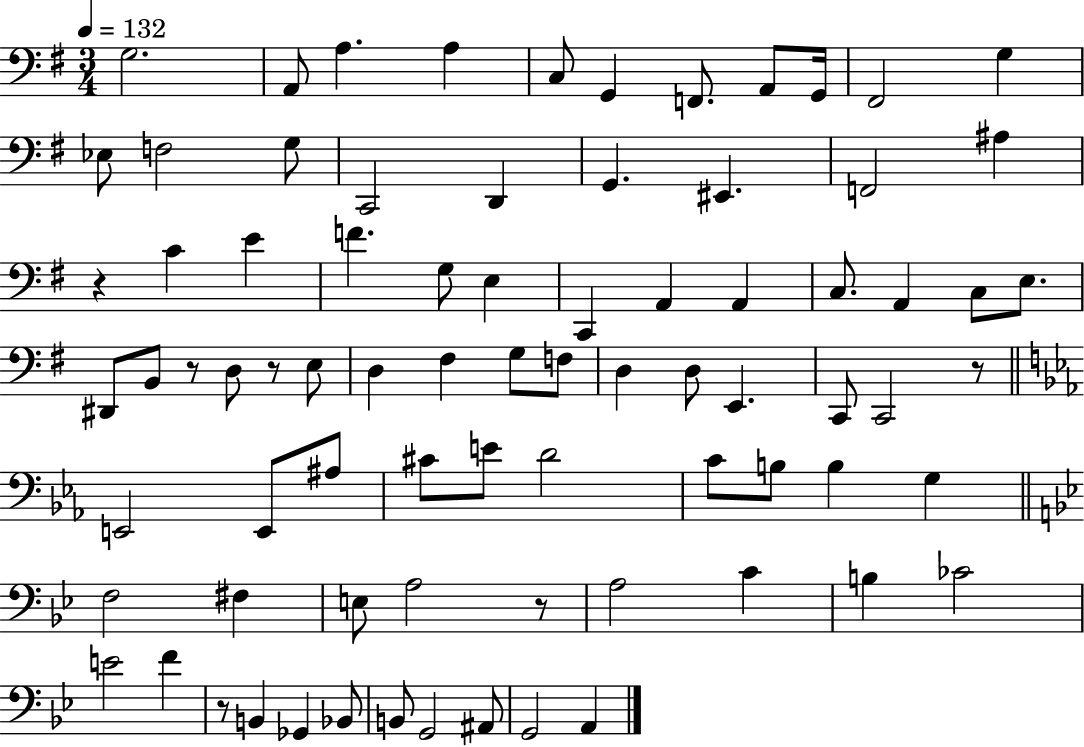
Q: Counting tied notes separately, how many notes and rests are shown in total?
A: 79